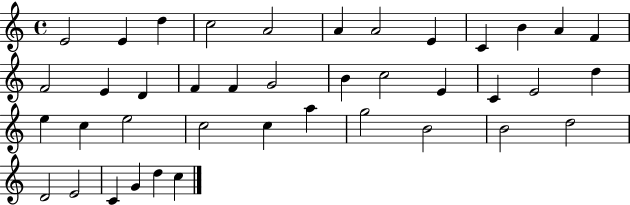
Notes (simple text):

E4/h E4/q D5/q C5/h A4/h A4/q A4/h E4/q C4/q B4/q A4/q F4/q F4/h E4/q D4/q F4/q F4/q G4/h B4/q C5/h E4/q C4/q E4/h D5/q E5/q C5/q E5/h C5/h C5/q A5/q G5/h B4/h B4/h D5/h D4/h E4/h C4/q G4/q D5/q C5/q